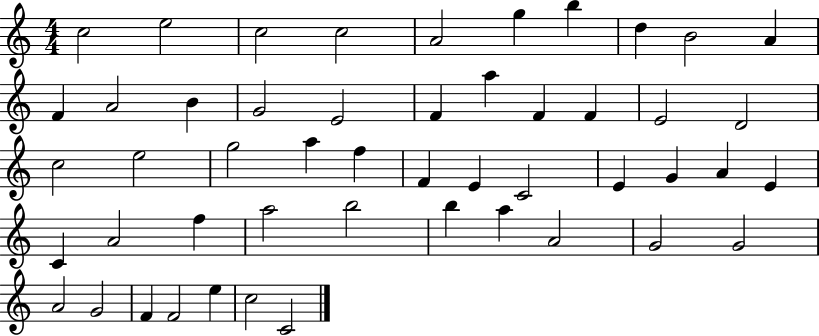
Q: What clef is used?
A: treble